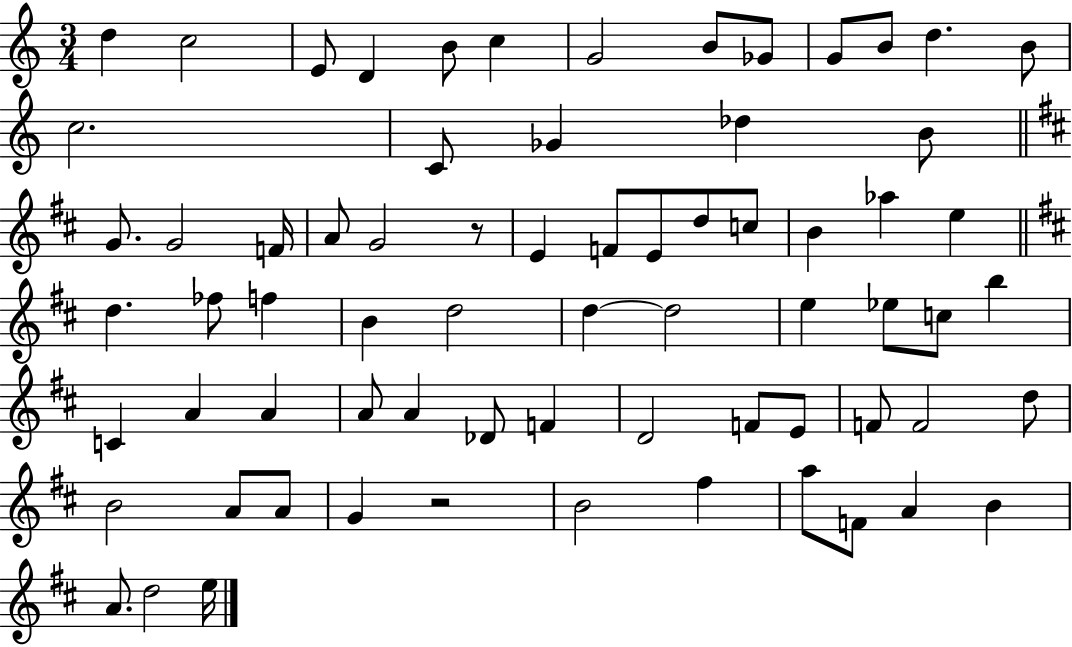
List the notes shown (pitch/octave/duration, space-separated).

D5/q C5/h E4/e D4/q B4/e C5/q G4/h B4/e Gb4/e G4/e B4/e D5/q. B4/e C5/h. C4/e Gb4/q Db5/q B4/e G4/e. G4/h F4/s A4/e G4/h R/e E4/q F4/e E4/e D5/e C5/e B4/q Ab5/q E5/q D5/q. Fb5/e F5/q B4/q D5/h D5/q D5/h E5/q Eb5/e C5/e B5/q C4/q A4/q A4/q A4/e A4/q Db4/e F4/q D4/h F4/e E4/e F4/e F4/h D5/e B4/h A4/e A4/e G4/q R/h B4/h F#5/q A5/e F4/e A4/q B4/q A4/e. D5/h E5/s